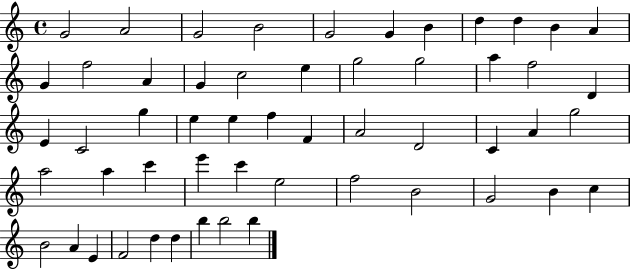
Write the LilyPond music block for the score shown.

{
  \clef treble
  \time 4/4
  \defaultTimeSignature
  \key c \major
  g'2 a'2 | g'2 b'2 | g'2 g'4 b'4 | d''4 d''4 b'4 a'4 | \break g'4 f''2 a'4 | g'4 c''2 e''4 | g''2 g''2 | a''4 f''2 d'4 | \break e'4 c'2 g''4 | e''4 e''4 f''4 f'4 | a'2 d'2 | c'4 a'4 g''2 | \break a''2 a''4 c'''4 | e'''4 c'''4 e''2 | f''2 b'2 | g'2 b'4 c''4 | \break b'2 a'4 e'4 | f'2 d''4 d''4 | b''4 b''2 b''4 | \bar "|."
}